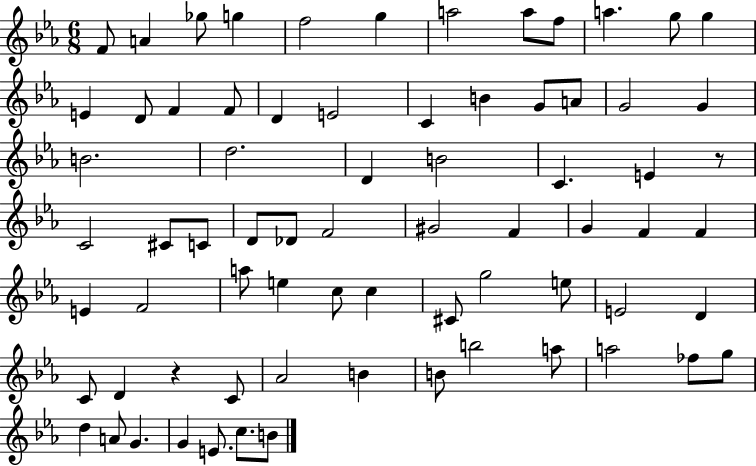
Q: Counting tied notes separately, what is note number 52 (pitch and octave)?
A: D4